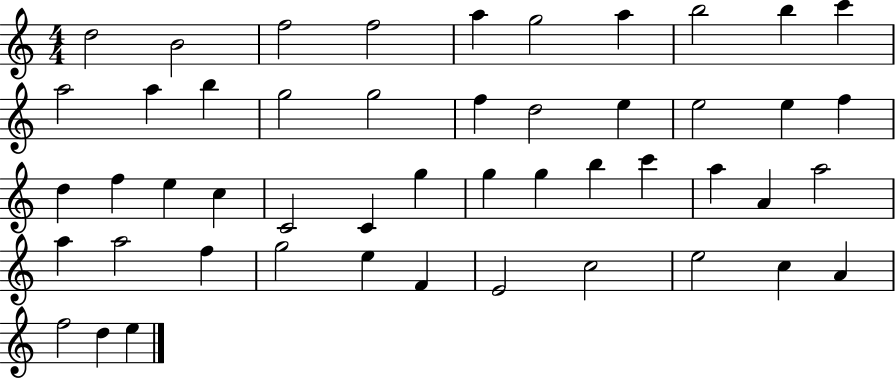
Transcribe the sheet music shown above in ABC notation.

X:1
T:
M:4/4
L:1/8
K:C
d4 B4 | f4 f4 | a2 g4 a2 | b4 b2 c'2 |
a4 a2 b2 | g4 g4 | f2 d4 e2 | e4 e2 f2 |
d2 f2 e2 c2 | C4 C2 g2 | g2 g2 b2 c'2 | a2 A2 a4 |
a2 a4 f2 | g4 e2 F2 | E4 c4 | e4 c2 A2 |
f4 d2 e2 |]